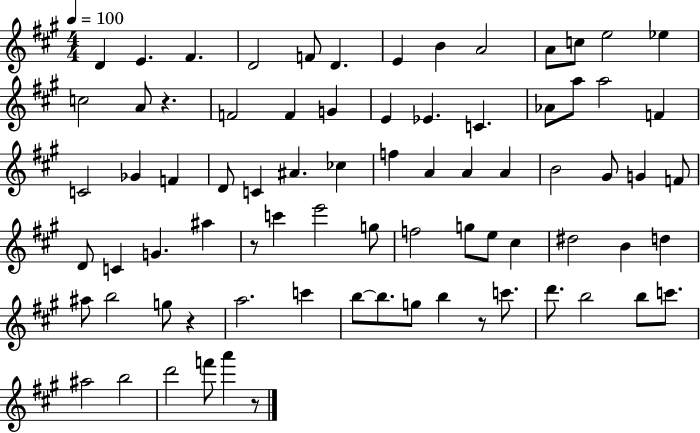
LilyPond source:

{
  \clef treble
  \numericTimeSignature
  \time 4/4
  \key a \major
  \tempo 4 = 100
  d'4 e'4. fis'4. | d'2 f'8 d'4. | e'4 b'4 a'2 | a'8 c''8 e''2 ees''4 | \break c''2 a'8 r4. | f'2 f'4 g'4 | e'4 ees'4. c'4. | aes'8 a''8 a''2 f'4 | \break c'2 ges'4 f'4 | d'8 c'4 ais'4. ces''4 | f''4 a'4 a'4 a'4 | b'2 gis'8 g'4 f'8 | \break d'8 c'4 g'4. ais''4 | r8 c'''4 e'''2 g''8 | f''2 g''8 e''8 cis''4 | dis''2 b'4 d''4 | \break ais''8 b''2 g''8 r4 | a''2. c'''4 | b''8~ b''8. g''8 b''4 r8 c'''8. | d'''8. b''2 b''8 c'''8. | \break ais''2 b''2 | d'''2 f'''8 a'''4 r8 | \bar "|."
}